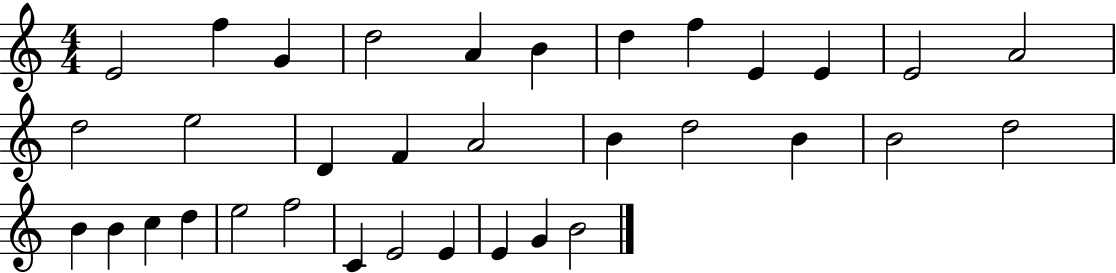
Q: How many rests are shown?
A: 0